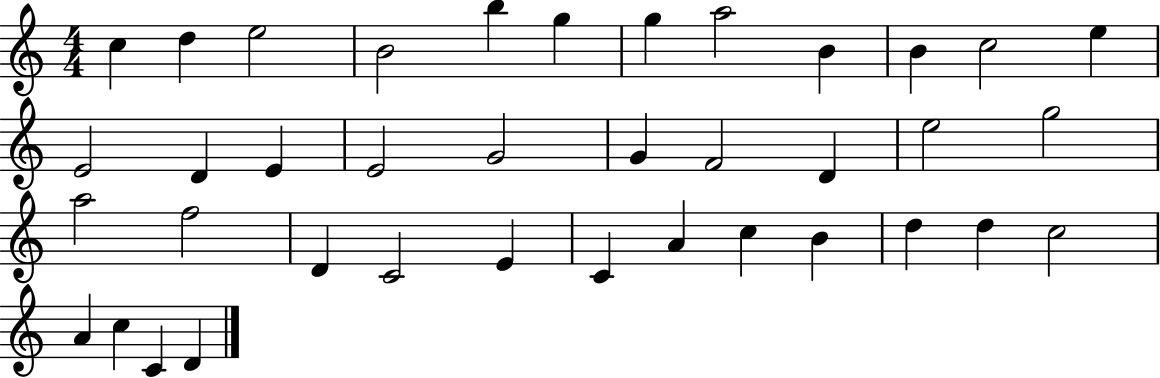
X:1
T:
M:4/4
L:1/8
K:C
c2 d2 e4 | B4 b2 g2 | g2 a4 B2 | B2 c4 e2 |
E4 D2 E2 | E4 G4 | G2 F4 D2 | e4 g4 |
a4 f4 | D2 C4 E2 | C2 A2 c2 B2 | d2 d2 c4 |
A2 c2 C2 D2 |]